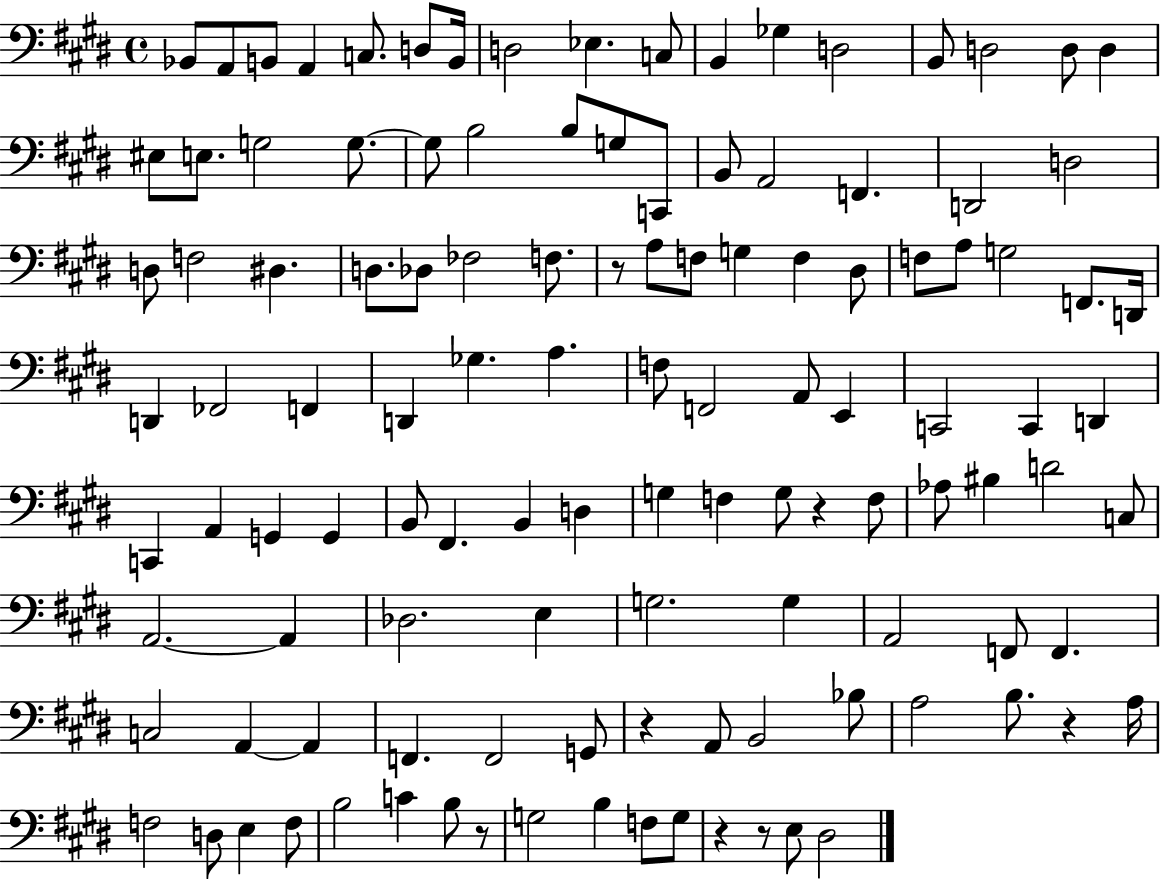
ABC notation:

X:1
T:
M:C
L:1/8
K:E clef=bass
_B,, A,, =B,, A,,2 =C,3/2 =D, =B,,/2 | =D,4 _E,3 =C, | B,,2 _G,2 =D,4 | B,, =D,4 =D, =D,2 |
^E, =E,3/2 =G,4 =G,3/2- | =G, B,4 B, =G, =C,, | B,, A,,4 =F,,3 | =D,,4 =D,4 |
=D, =F,4 ^D,3 | =D,3/2 _D, _F,4 =F,3/2 | z A, =F, =G,2 =F,2 D, | =F, A, =G,4 =F,,3/2 =D,,/2 |
=D,,2 _F,,4 =F,,2 | =D,,2 _G,3 A,3 | =F, =F,,4 A,, E,,2 | =C,,4 =C,,2 =D,,2 |
=C,,2 A,,2 =G,,2 =G,,2 | B,, F,,3 B,,2 =D,2 | =G,2 =F,2 =G, z2 =F, | _A, ^B,2 =D4 =C, |
A,,6- A,,2 | _D,6 E,2 | =G,6 =G,2 | A,,4 =F,, =F,,3 |
=C,4 A,,2- A,,2 | =F,,3 =F,,4 =G,, | z2 A,, B,,4 _B, | A,4 B,3/2 z2 A,/2 |
=F,4 =D, E,2 =F, | B,4 =C2 B, z | =G,4 B,2 =F, =G, | z2 z E, D,4 |]